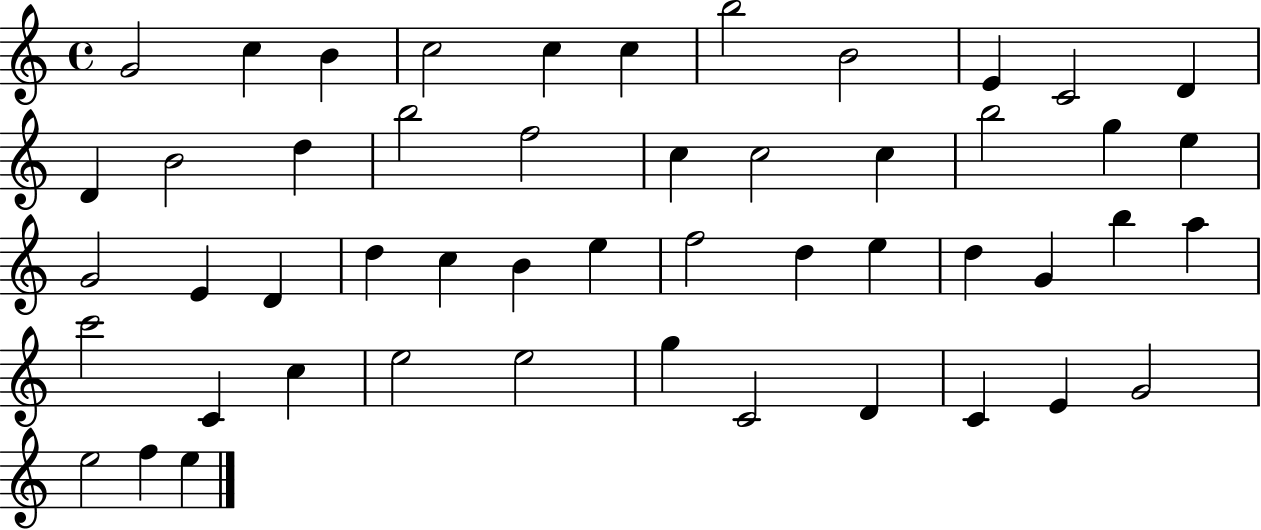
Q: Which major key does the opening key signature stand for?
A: C major